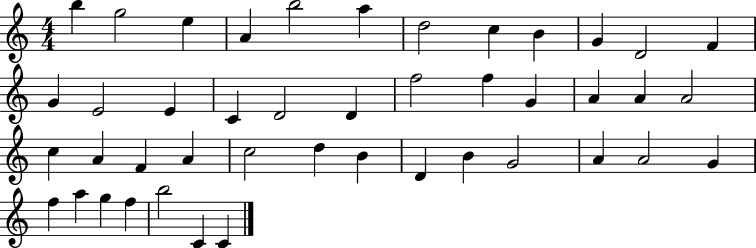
X:1
T:
M:4/4
L:1/8
K:C
b2 g4 e2 | A2 b4 a2 | d4 c2 B2 | G2 D4 F2 |
G2 E4 E2 | C2 D4 D2 | f4 f2 G2 | A2 A2 A4 |
c2 A2 F2 A2 | c4 d2 B2 | D2 B2 G4 | A2 A4 G2 |
f2 a2 g2 f2 | b4 C2 C2 |]